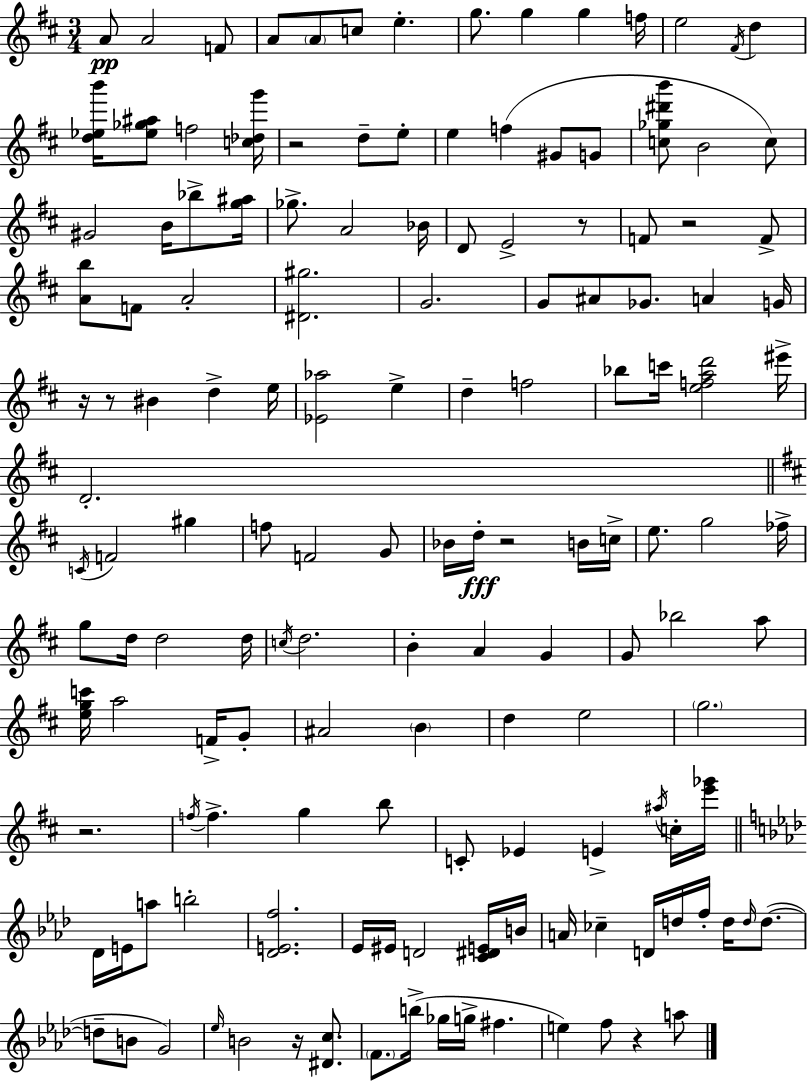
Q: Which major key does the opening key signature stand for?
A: D major